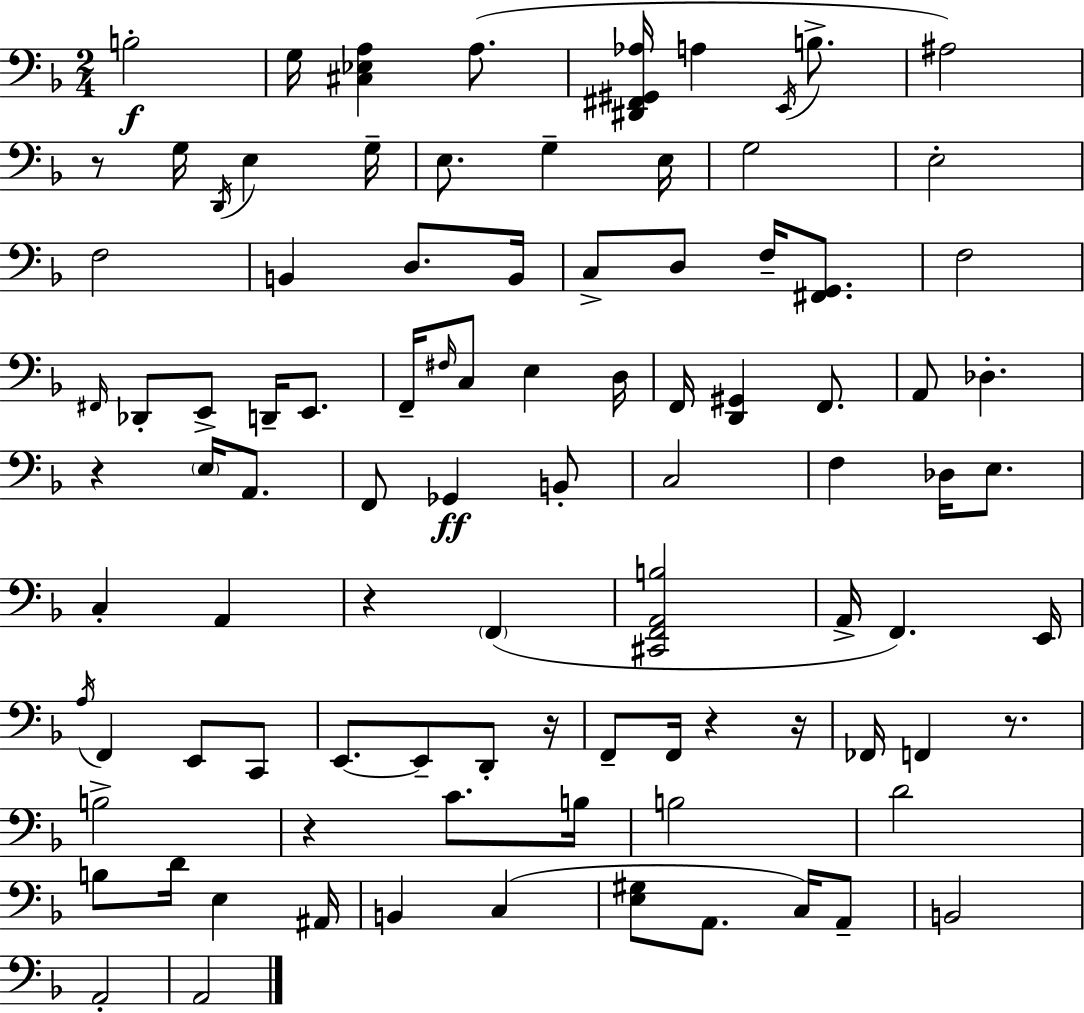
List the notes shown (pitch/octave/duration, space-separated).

B3/h G3/s [C#3,Eb3,A3]/q A3/e. [D#2,F#2,G#2,Ab3]/s A3/q {E2/s} B3/e. A#3/h R/e G3/s {D2/s} E3/q G3/s E3/e. G3/q E3/s G3/h E3/h F3/h B2/q D3/e. B2/s C3/e D3/e F3/s [F#2,G2]/e. F3/h {F#2/s} Db2/e E2/e D2/s E2/e. F2/s {F#3/s} C3/e E3/q D3/s F2/s [D2,G#2]/q F2/e. A2/e Db3/q. R/q E3/s A2/e. F2/e Gb2/q B2/e C3/h F3/q Db3/s E3/e. C3/q A2/q R/q F2/q [C#2,F2,A2,B3]/h A2/s F2/q. E2/s {A3/s} F2/q E2/e C2/e E2/e. E2/e D2/e R/s F2/e F2/s R/q R/s Fb2/s F2/q R/e. B3/h R/q C4/e. B3/s B3/h D4/h B3/e D4/s E3/q A#2/s B2/q C3/q [E3,G#3]/e A2/e. C3/s A2/e B2/h A2/h A2/h